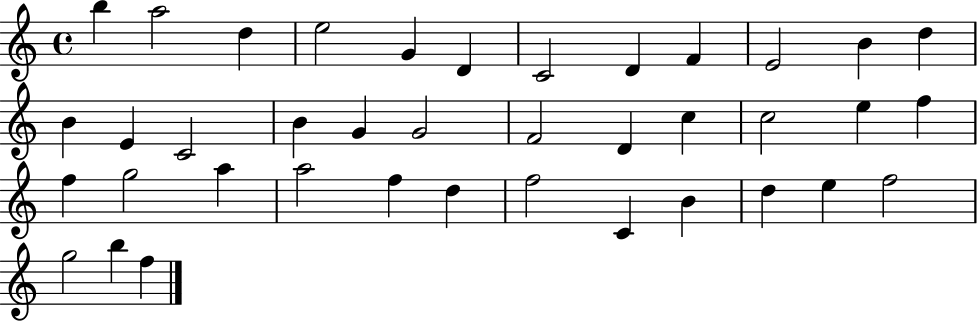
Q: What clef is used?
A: treble